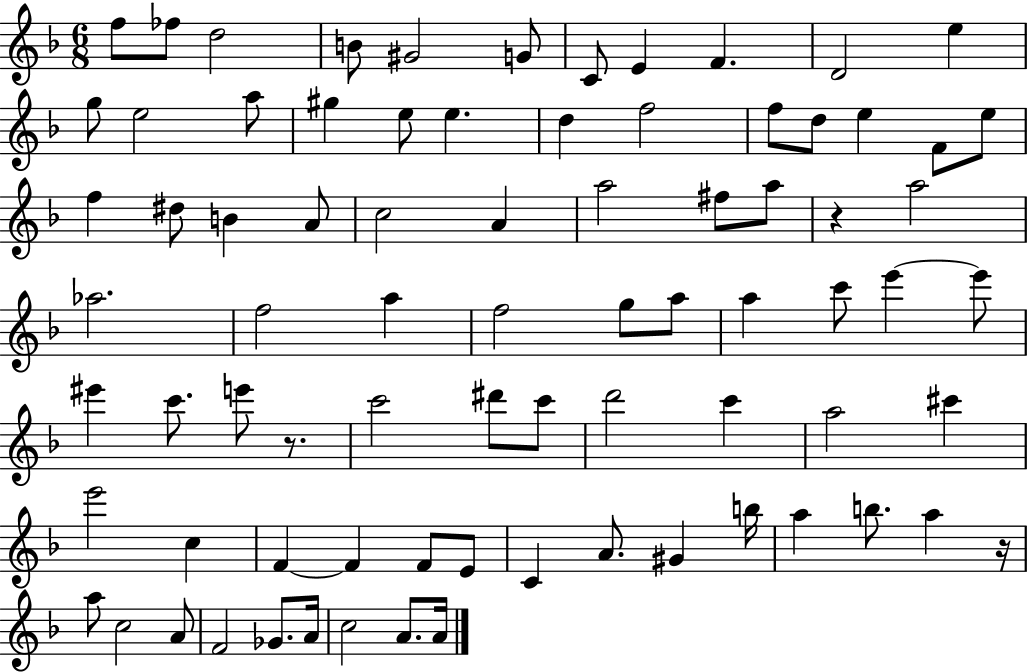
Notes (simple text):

F5/e Fb5/e D5/h B4/e G#4/h G4/e C4/e E4/q F4/q. D4/h E5/q G5/e E5/h A5/e G#5/q E5/e E5/q. D5/q F5/h F5/e D5/e E5/q F4/e E5/e F5/q D#5/e B4/q A4/e C5/h A4/q A5/h F#5/e A5/e R/q A5/h Ab5/h. F5/h A5/q F5/h G5/e A5/e A5/q C6/e E6/q E6/e E#6/q C6/e. E6/e R/e. C6/h D#6/e C6/e D6/h C6/q A5/h C#6/q E6/h C5/q F4/q F4/q F4/e E4/e C4/q A4/e. G#4/q B5/s A5/q B5/e. A5/q R/s A5/e C5/h A4/e F4/h Gb4/e. A4/s C5/h A4/e. A4/s